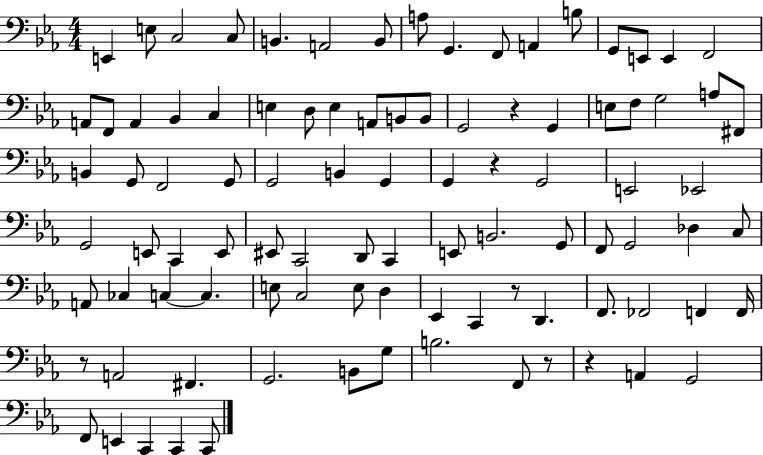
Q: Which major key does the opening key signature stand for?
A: Eb major